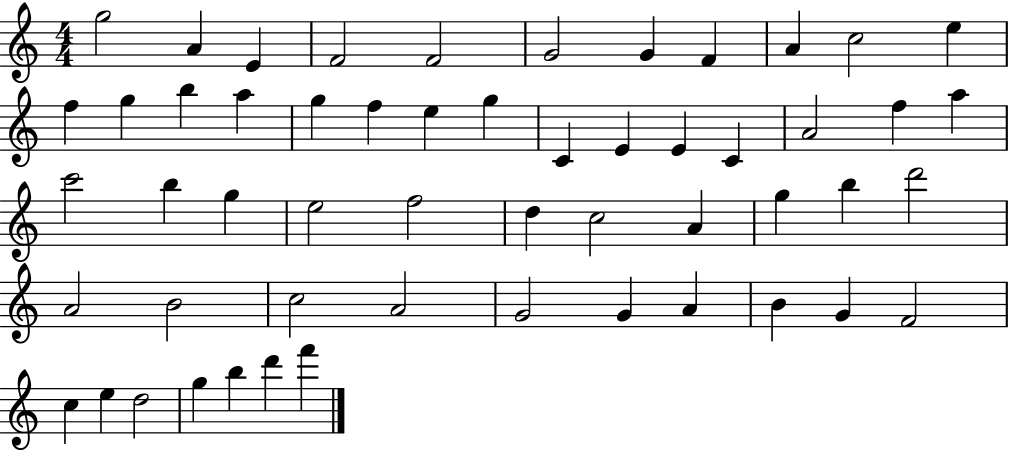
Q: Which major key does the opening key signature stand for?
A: C major